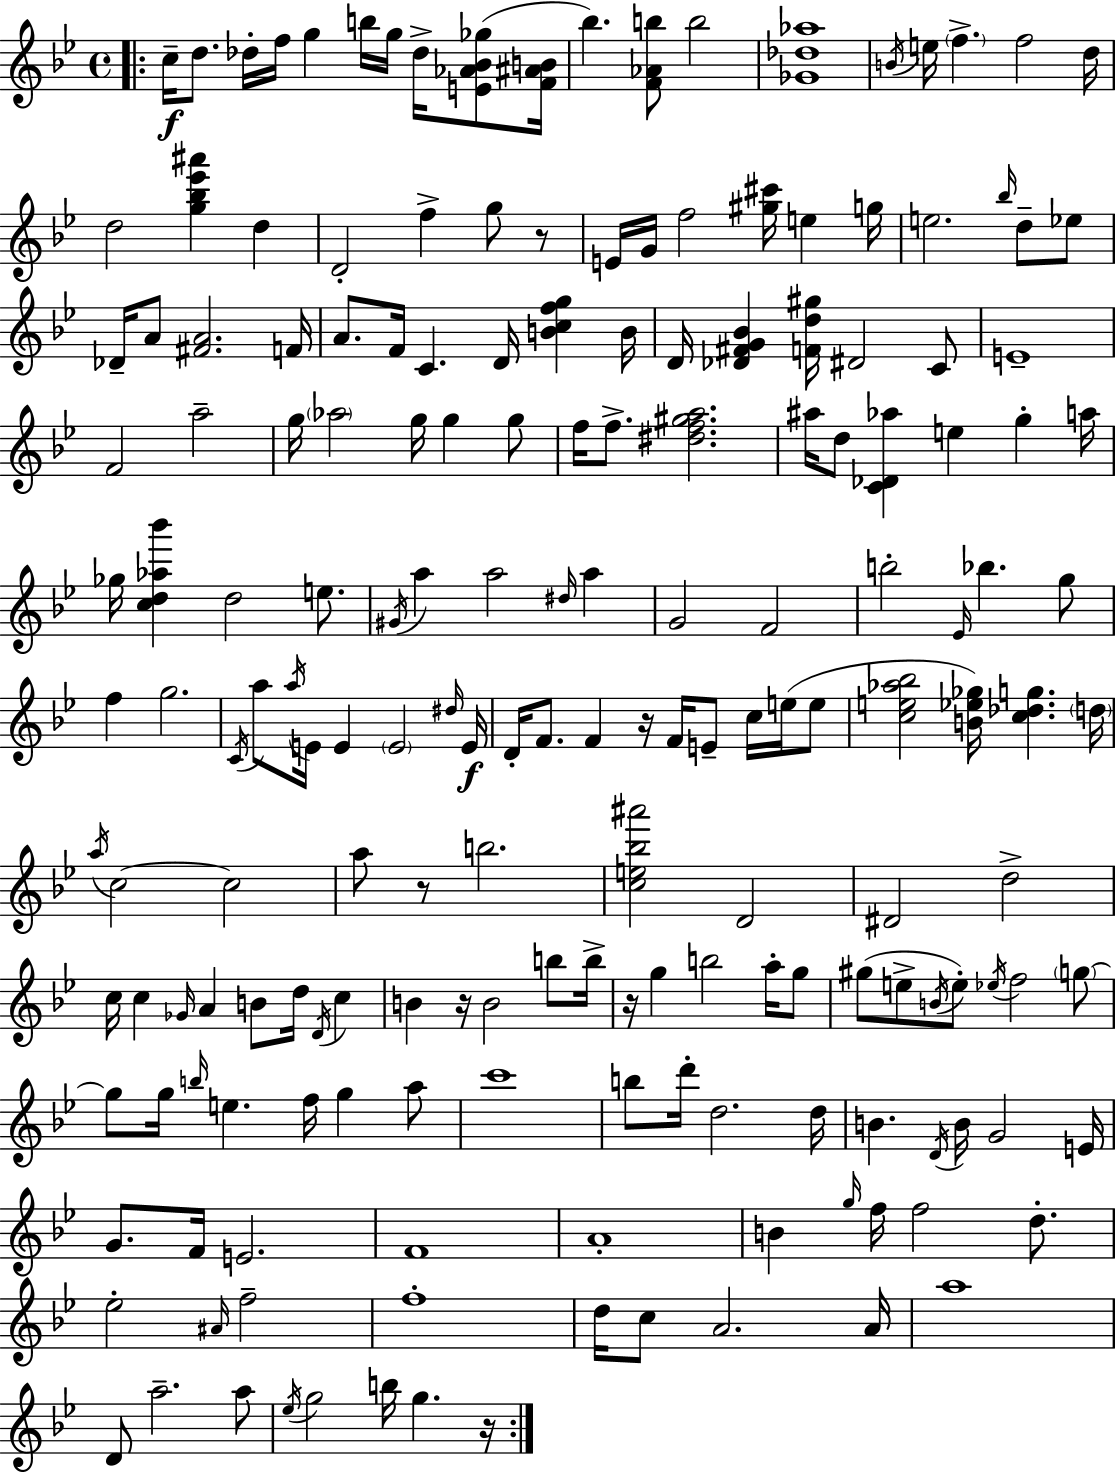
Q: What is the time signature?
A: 4/4